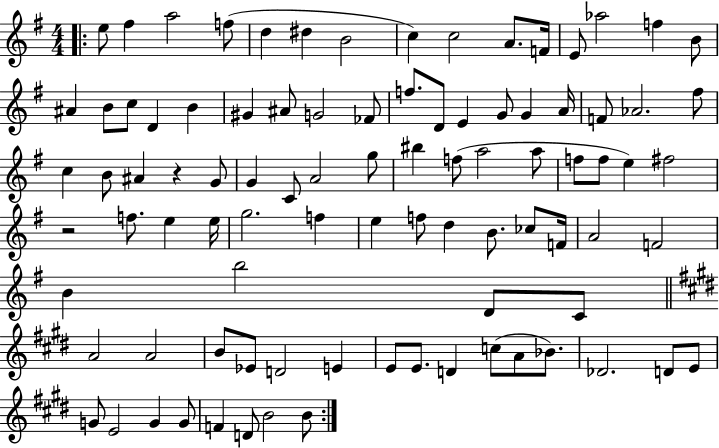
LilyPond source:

{
  \clef treble
  \numericTimeSignature
  \time 4/4
  \key g \major
  \repeat volta 2 { \bar ".|:" e''8 fis''4 a''2 f''8( | d''4 dis''4 b'2 | c''4) c''2 a'8. f'16 | e'8 aes''2 f''4 b'8 | \break ais'4 b'8 c''8 d'4 b'4 | gis'4 ais'8 g'2 fes'8 | f''8. d'8 e'4 g'8 g'4 a'16 | f'8 aes'2. fis''8 | \break c''4 b'8 ais'4 r4 g'8 | g'4 c'8 a'2 g''8 | bis''4 f''8( a''2 a''8 | f''8 f''8 e''4) fis''2 | \break r2 f''8. e''4 e''16 | g''2. f''4 | e''4 f''8 d''4 b'8. ces''8 f'16 | a'2 f'2 | \break b'4 b''2 d'8 c'8 | \bar "||" \break \key e \major a'2 a'2 | b'8 ees'8 d'2 e'4 | e'8 e'8. d'4 c''8( a'8 bes'8.) | des'2. d'8 e'8 | \break g'8 e'2 g'4 g'8 | f'4 d'8 b'2 b'8 | }
}